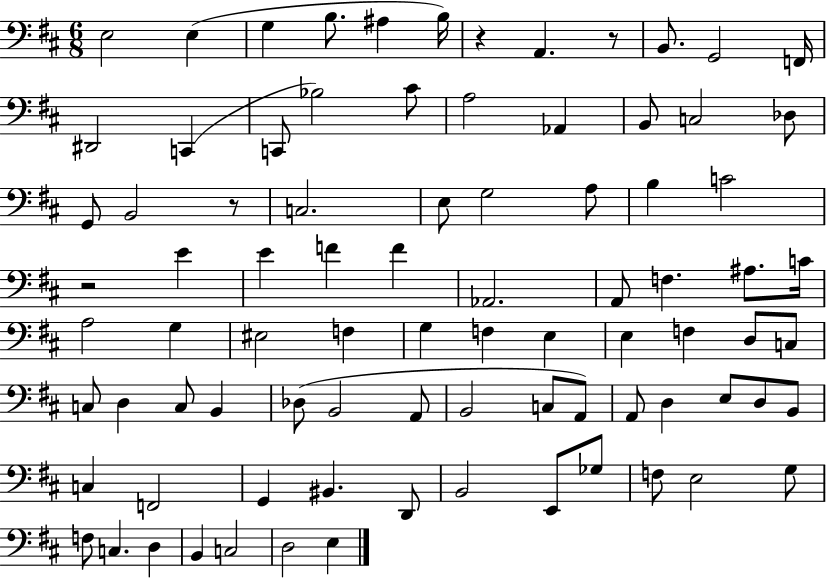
E3/h E3/q G3/q B3/e. A#3/q B3/s R/q A2/q. R/e B2/e. G2/h F2/s D#2/h C2/q C2/e Bb3/h C#4/e A3/h Ab2/q B2/e C3/h Db3/e G2/e B2/h R/e C3/h. E3/e G3/h A3/e B3/q C4/h R/h E4/q E4/q F4/q F4/q Ab2/h. A2/e F3/q. A#3/e. C4/s A3/h G3/q E#3/h F3/q G3/q F3/q E3/q E3/q F3/q D3/e C3/e C3/e D3/q C3/e B2/q Db3/e B2/h A2/e B2/h C3/e A2/e A2/e D3/q E3/e D3/e B2/e C3/q F2/h G2/q B#2/q. D2/e B2/h E2/e Gb3/e F3/e E3/h G3/e F3/e C3/q. D3/q B2/q C3/h D3/h E3/q